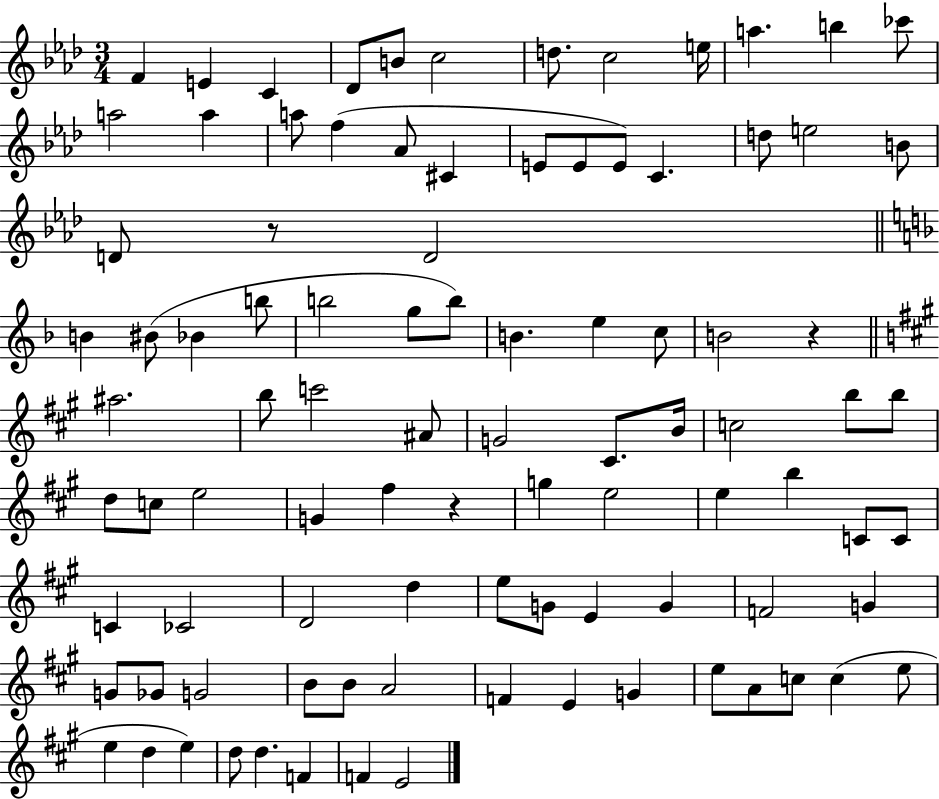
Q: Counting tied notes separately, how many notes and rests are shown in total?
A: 94